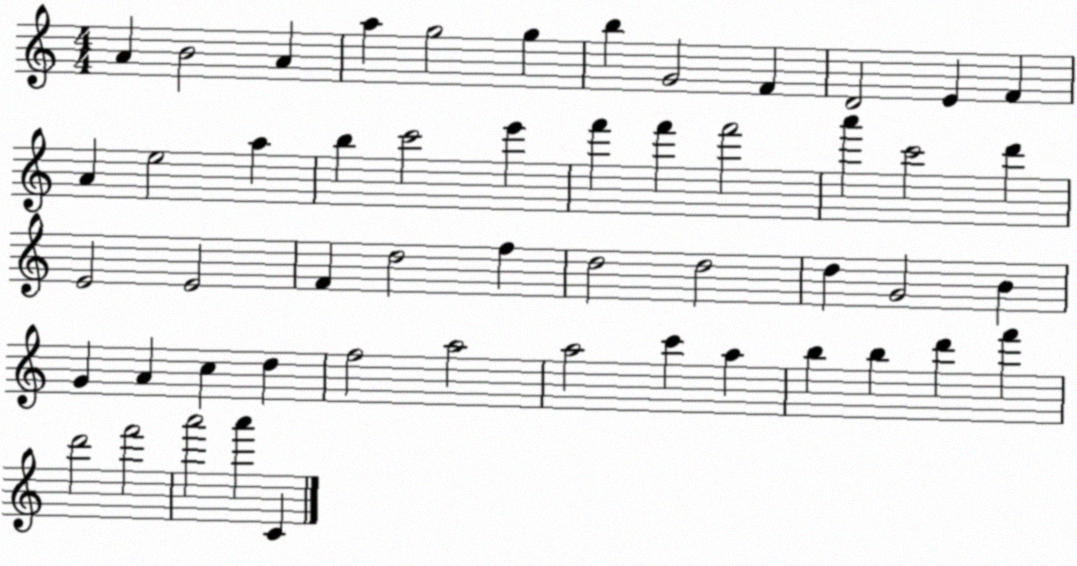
X:1
T:
M:4/4
L:1/8
K:C
A2 B4 A2 | a2 g4 g2 | b2 G4 F2 | D4 E2 F2 |
A2 e4 a2 | b2 c'4 e'2 | f'2 f'2 f'4 | a'2 c'4 d'2 |
E4 E4 | F2 d4 f2 | d4 d4 | d2 G4 B2 |
G2 A2 c2 d2 | f4 a4 | a4 c'2 a2 | b2 b2 d'2 f'2 |
d'4 f'4 | a'4 a'2 C2 |]